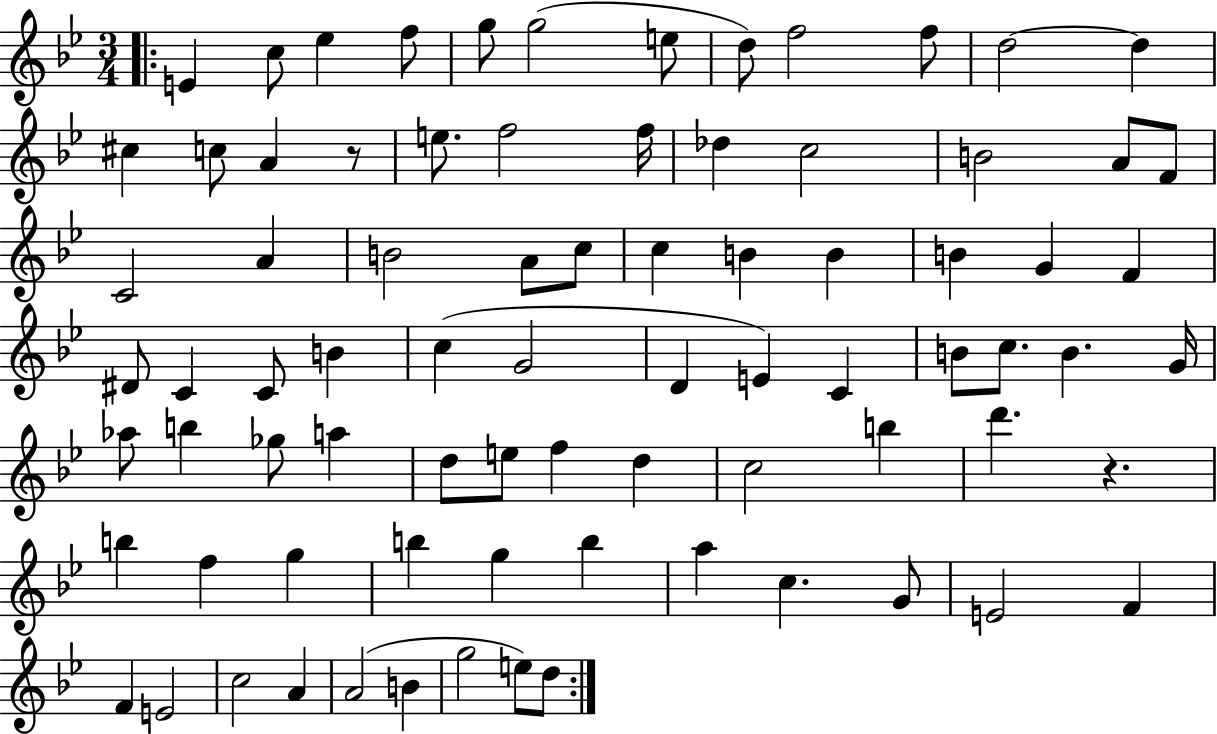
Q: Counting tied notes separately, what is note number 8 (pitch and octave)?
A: D5